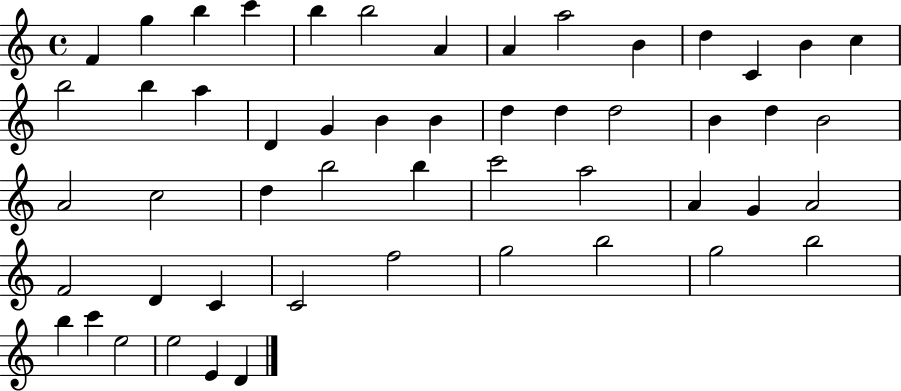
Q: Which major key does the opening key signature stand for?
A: C major